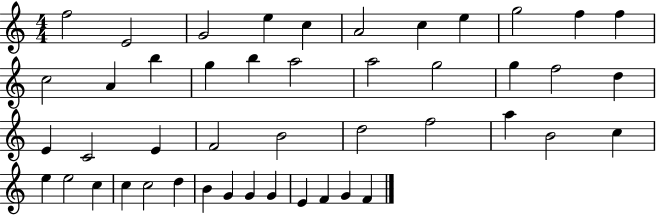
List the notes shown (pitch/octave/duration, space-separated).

F5/h E4/h G4/h E5/q C5/q A4/h C5/q E5/q G5/h F5/q F5/q C5/h A4/q B5/q G5/q B5/q A5/h A5/h G5/h G5/q F5/h D5/q E4/q C4/h E4/q F4/h B4/h D5/h F5/h A5/q B4/h C5/q E5/q E5/h C5/q C5/q C5/h D5/q B4/q G4/q G4/q G4/q E4/q F4/q G4/q F4/q